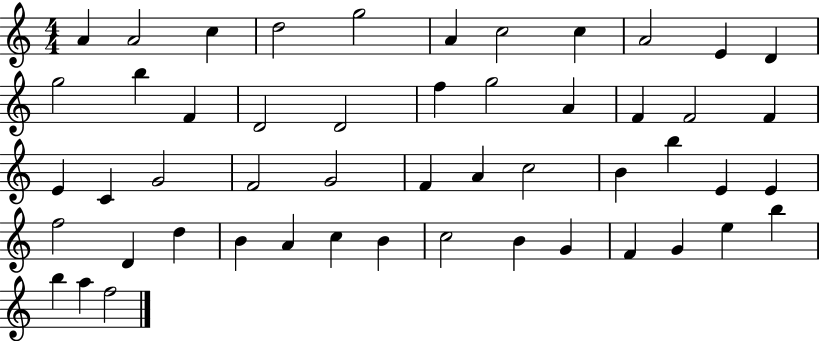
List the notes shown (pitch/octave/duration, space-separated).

A4/q A4/h C5/q D5/h G5/h A4/q C5/h C5/q A4/h E4/q D4/q G5/h B5/q F4/q D4/h D4/h F5/q G5/h A4/q F4/q F4/h F4/q E4/q C4/q G4/h F4/h G4/h F4/q A4/q C5/h B4/q B5/q E4/q E4/q F5/h D4/q D5/q B4/q A4/q C5/q B4/q C5/h B4/q G4/q F4/q G4/q E5/q B5/q B5/q A5/q F5/h